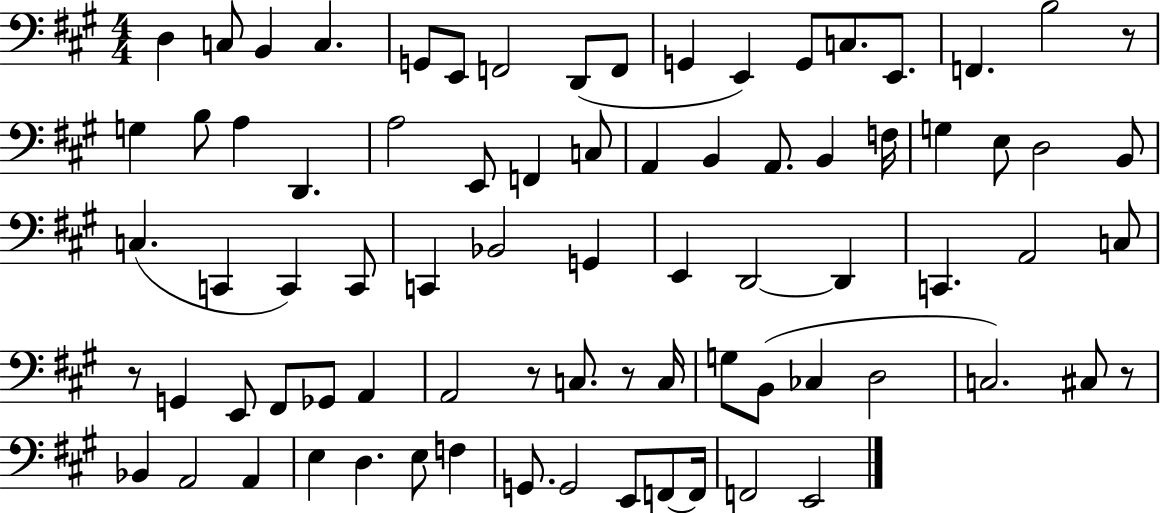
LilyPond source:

{
  \clef bass
  \numericTimeSignature
  \time 4/4
  \key a \major
  d4 c8 b,4 c4. | g,8 e,8 f,2 d,8( f,8 | g,4 e,4) g,8 c8. e,8. | f,4. b2 r8 | \break g4 b8 a4 d,4. | a2 e,8 f,4 c8 | a,4 b,4 a,8. b,4 f16 | g4 e8 d2 b,8 | \break c4.( c,4 c,4) c,8 | c,4 bes,2 g,4 | e,4 d,2~ d,4 | c,4. a,2 c8 | \break r8 g,4 e,8 fis,8 ges,8 a,4 | a,2 r8 c8. r8 c16 | g8 b,8( ces4 d2 | c2.) cis8 r8 | \break bes,4 a,2 a,4 | e4 d4. e8 f4 | g,8. g,2 e,8 f,8~ f,16 | f,2 e,2 | \break \bar "|."
}